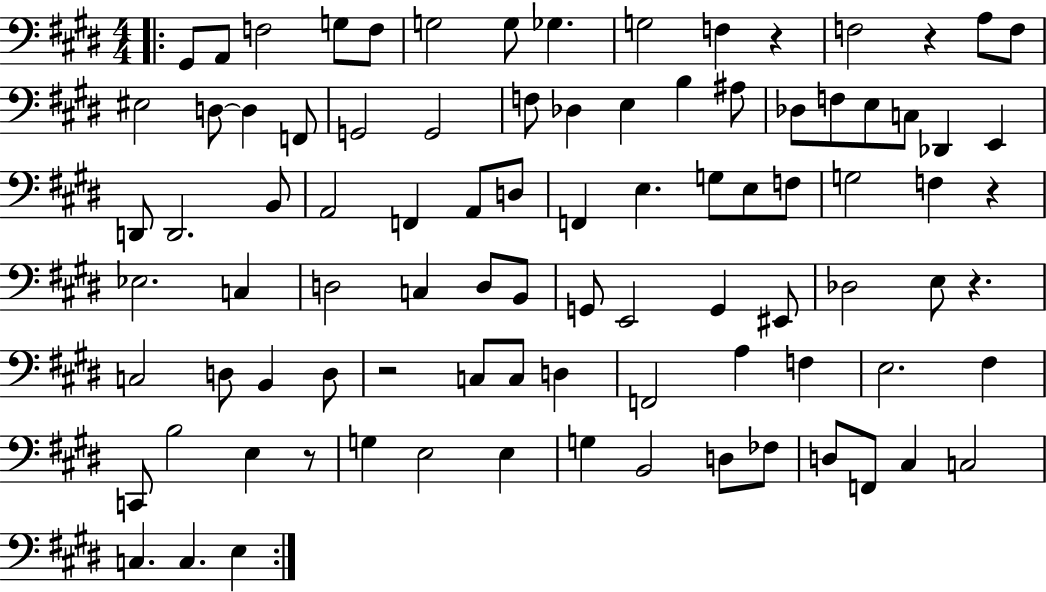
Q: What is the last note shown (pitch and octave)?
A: E3